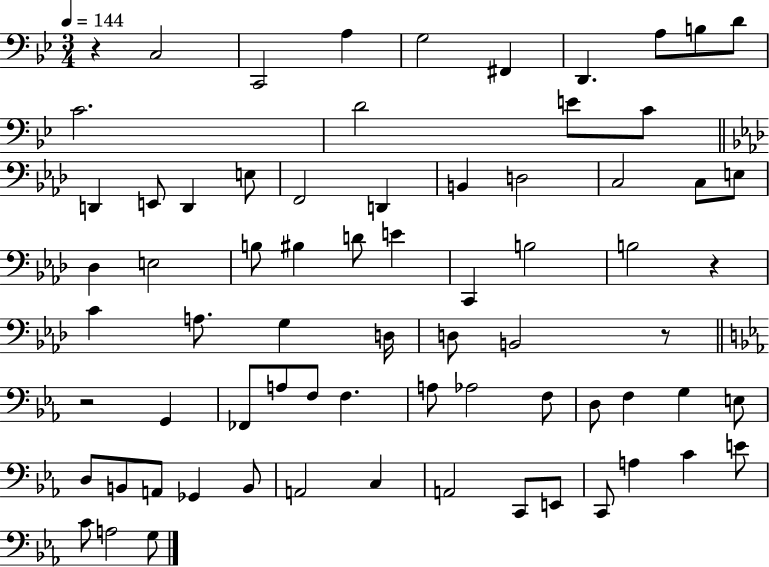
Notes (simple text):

R/q C3/h C2/h A3/q G3/h F#2/q D2/q. A3/e B3/e D4/e C4/h. D4/h E4/e C4/e D2/q E2/e D2/q E3/e F2/h D2/q B2/q D3/h C3/h C3/e E3/e Db3/q E3/h B3/e B#3/q D4/e E4/q C2/q B3/h B3/h R/q C4/q A3/e. G3/q D3/s D3/e B2/h R/e R/h G2/q Fb2/e A3/e F3/e F3/q. A3/e Ab3/h F3/e D3/e F3/q G3/q E3/e D3/e B2/e A2/e Gb2/q B2/e A2/h C3/q A2/h C2/e E2/e C2/e A3/q C4/q E4/e C4/e A3/h G3/e